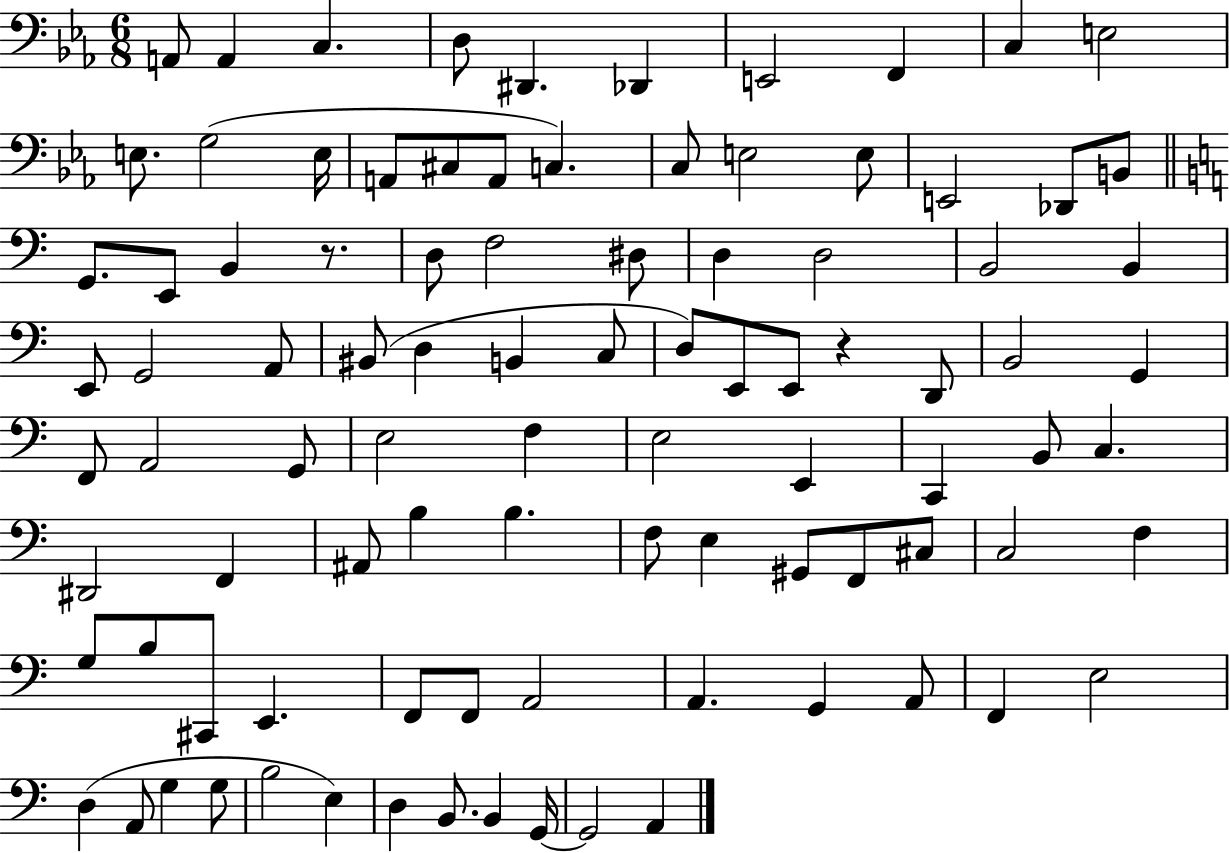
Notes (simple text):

A2/e A2/q C3/q. D3/e D#2/q. Db2/q E2/h F2/q C3/q E3/h E3/e. G3/h E3/s A2/e C#3/e A2/e C3/q. C3/e E3/h E3/e E2/h Db2/e B2/e G2/e. E2/e B2/q R/e. D3/e F3/h D#3/e D3/q D3/h B2/h B2/q E2/e G2/h A2/e B#2/e D3/q B2/q C3/e D3/e E2/e E2/e R/q D2/e B2/h G2/q F2/e A2/h G2/e E3/h F3/q E3/h E2/q C2/q B2/e C3/q. D#2/h F2/q A#2/e B3/q B3/q. F3/e E3/q G#2/e F2/e C#3/e C3/h F3/q G3/e B3/e C#2/e E2/q. F2/e F2/e A2/h A2/q. G2/q A2/e F2/q E3/h D3/q A2/e G3/q G3/e B3/h E3/q D3/q B2/e. B2/q G2/s G2/h A2/q